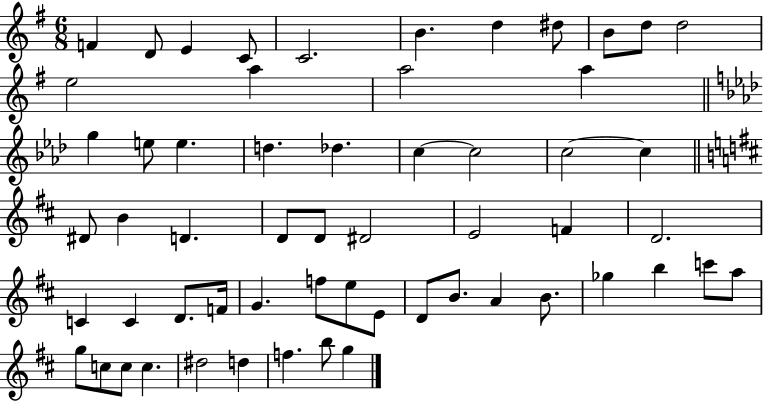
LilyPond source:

{
  \clef treble
  \numericTimeSignature
  \time 6/8
  \key g \major
  f'4 d'8 e'4 c'8 | c'2. | b'4. d''4 dis''8 | b'8 d''8 d''2 | \break e''2 a''4 | a''2 a''4 | \bar "||" \break \key f \minor g''4 e''8 e''4. | d''4. des''4. | c''4~ c''2 | c''2~ c''4 | \break \bar "||" \break \key d \major dis'8 b'4 d'4. | d'8 d'8 dis'2 | e'2 f'4 | d'2. | \break c'4 c'4 d'8. f'16 | g'4. f''8 e''8 e'8 | d'8 b'8. a'4 b'8. | ges''4 b''4 c'''8 a''8 | \break g''8 c''8 c''8 c''4. | dis''2 d''4 | f''4. b''8 g''4 | \bar "|."
}